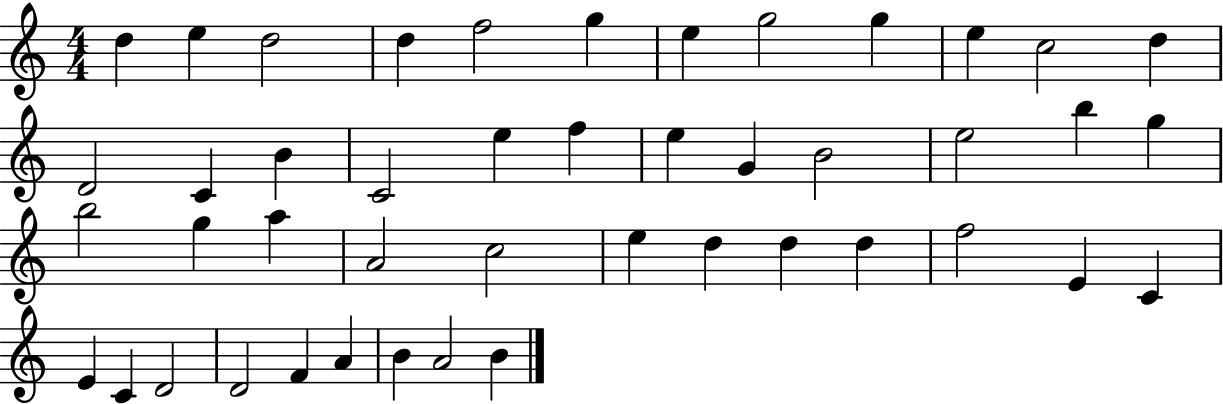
X:1
T:
M:4/4
L:1/8
K:C
d2 e2 d4 | d2 f4 g2 | e2 g4 g2 | e2 c4 d2 |
D4 C2 B2 | C4 e2 f2 | e2 G2 B4 | e4 b2 g2 |
b4 g2 a2 | A4 c4 | e2 d2 d2 d2 | f4 E2 C2 |
E2 C2 D4 | D4 F2 A2 | B2 A4 B2 |]